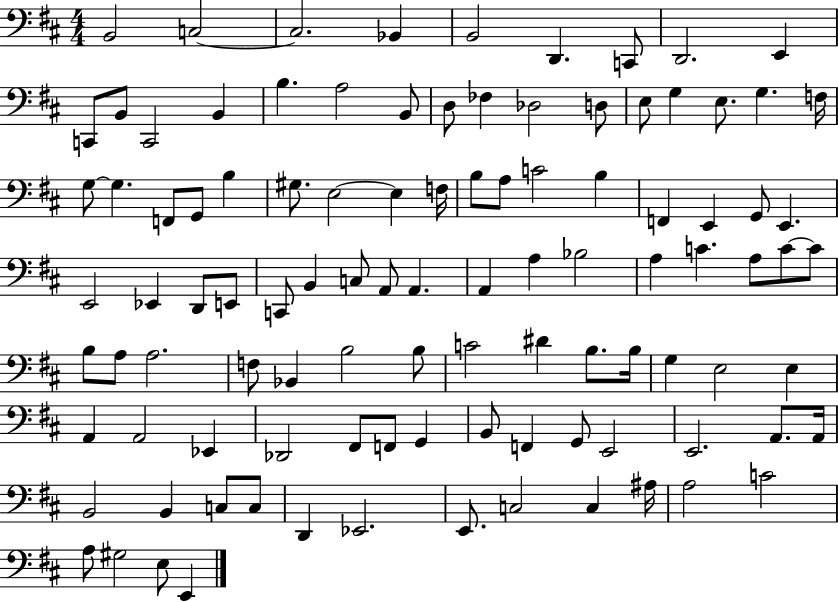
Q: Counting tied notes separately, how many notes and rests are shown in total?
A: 103